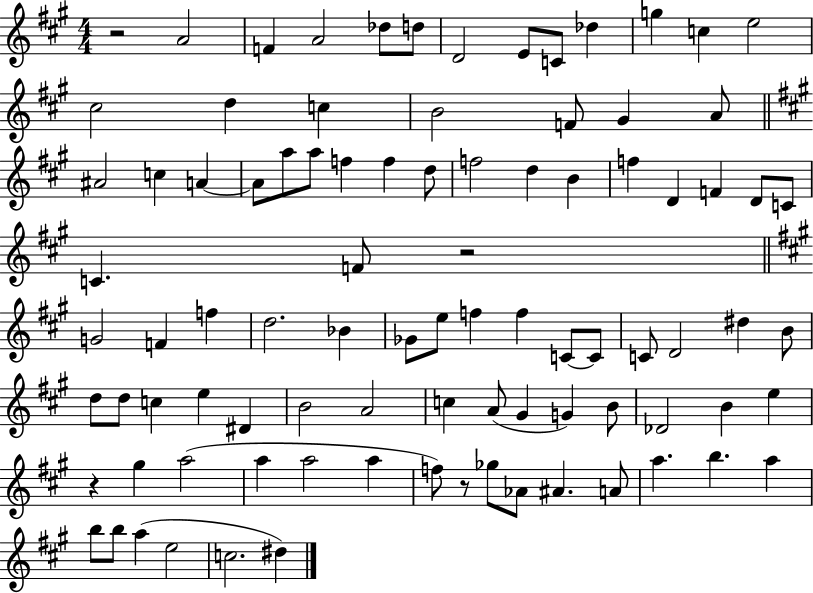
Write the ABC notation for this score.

X:1
T:
M:4/4
L:1/8
K:A
z4 A4 | =F2 A4 _d =d | D4 E =C _d2 | =g2 =c2 e4 |
c4 d2 =c2 | B4 =F G2 A ||
K:A
^A4 =c2 =A2- | A a a =f2 =f2 d | =f4 d2 B2 | =f2 D2 =F2 D =C |
=C3 =F z4 ||
K:A
=G4 =F2 =f2 | d6 _B2 | _G e =f2 =f2 =C- =C | =C D4 ^d2 B |
d d =c2 e2 ^D2 | B4 A4 | =c2 (A G2 =G2) B | _D4 B2 e2 |
z2 g2 (a4 | a2 a4 a2 | =f) z _g _A ^A3 =A | a3 b3 a2 |
b b (a2 e4 | =c6 ^d2) |]